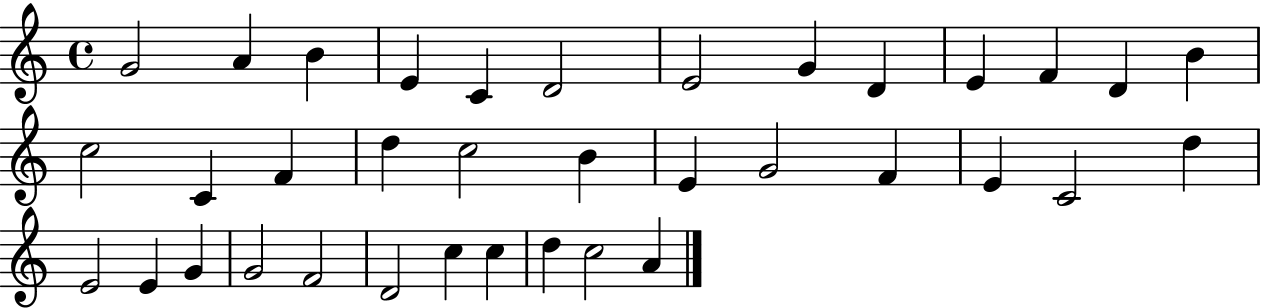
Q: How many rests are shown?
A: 0